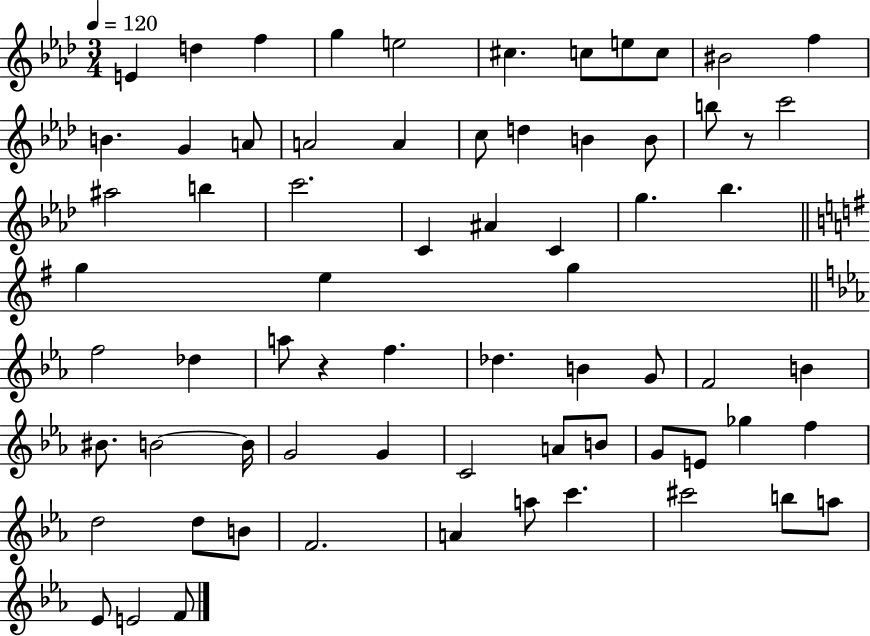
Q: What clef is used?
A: treble